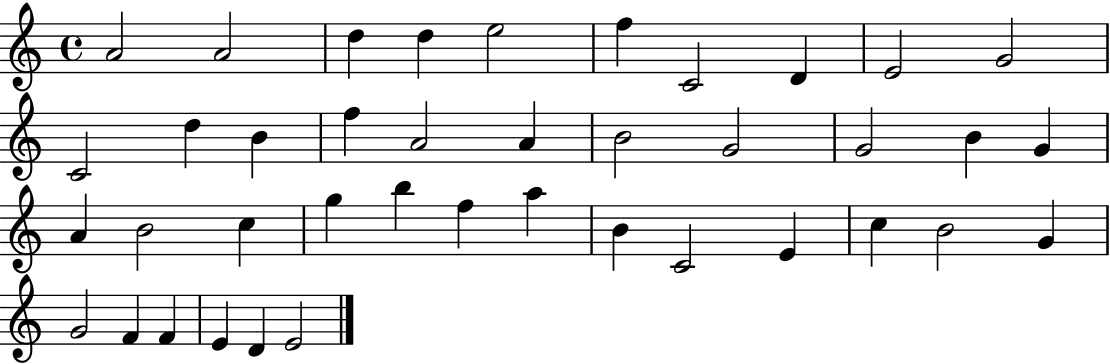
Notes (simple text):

A4/h A4/h D5/q D5/q E5/h F5/q C4/h D4/q E4/h G4/h C4/h D5/q B4/q F5/q A4/h A4/q B4/h G4/h G4/h B4/q G4/q A4/q B4/h C5/q G5/q B5/q F5/q A5/q B4/q C4/h E4/q C5/q B4/h G4/q G4/h F4/q F4/q E4/q D4/q E4/h